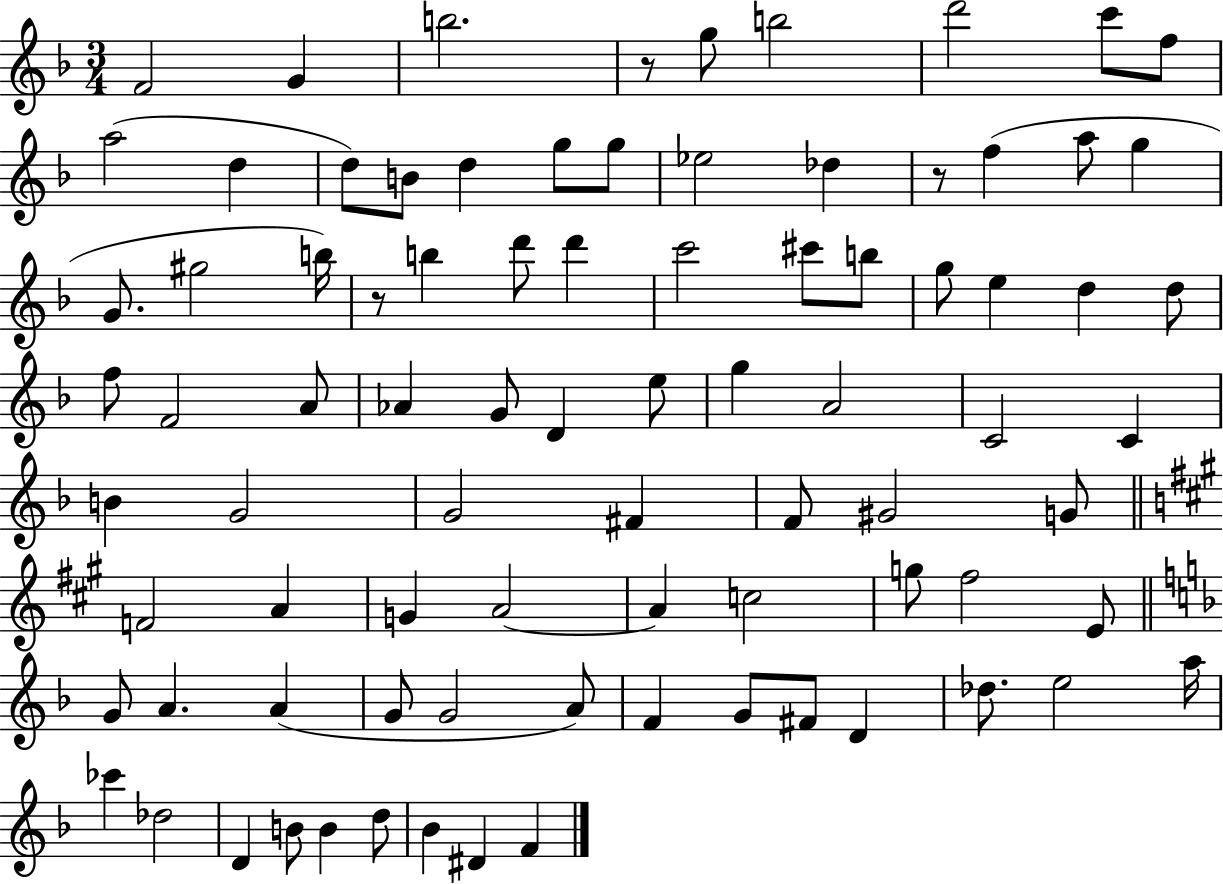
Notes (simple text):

F4/h G4/q B5/h. R/e G5/e B5/h D6/h C6/e F5/e A5/h D5/q D5/e B4/e D5/q G5/e G5/e Eb5/h Db5/q R/e F5/q A5/e G5/q G4/e. G#5/h B5/s R/e B5/q D6/e D6/q C6/h C#6/e B5/e G5/e E5/q D5/q D5/e F5/e F4/h A4/e Ab4/q G4/e D4/q E5/e G5/q A4/h C4/h C4/q B4/q G4/h G4/h F#4/q F4/e G#4/h G4/e F4/h A4/q G4/q A4/h A4/q C5/h G5/e F#5/h E4/e G4/e A4/q. A4/q G4/e G4/h A4/e F4/q G4/e F#4/e D4/q Db5/e. E5/h A5/s Cb6/q Db5/h D4/q B4/e B4/q D5/e Bb4/q D#4/q F4/q